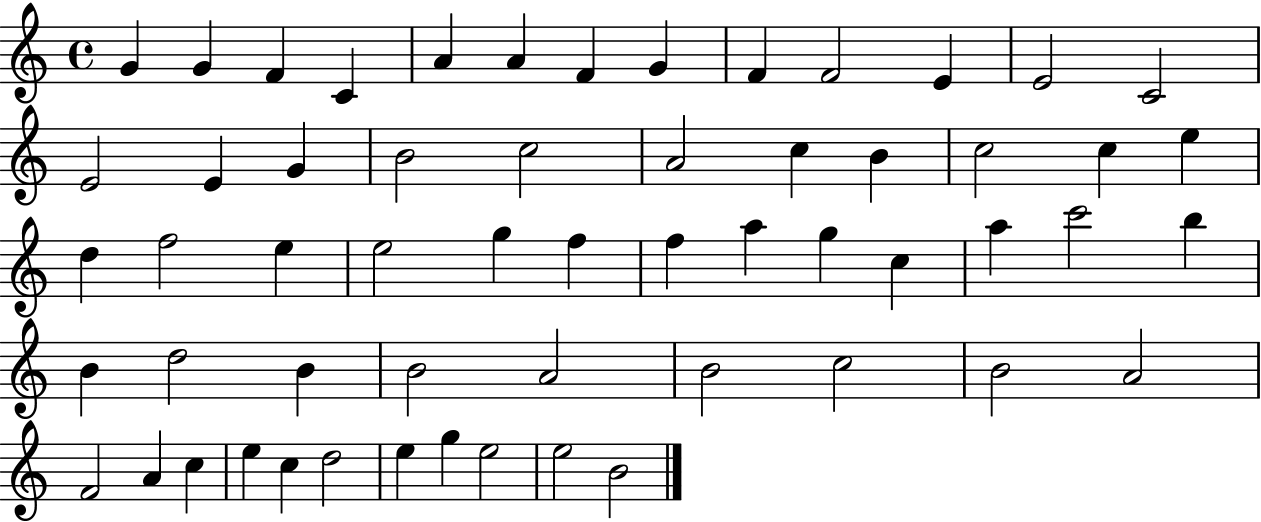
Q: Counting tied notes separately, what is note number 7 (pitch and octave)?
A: F4